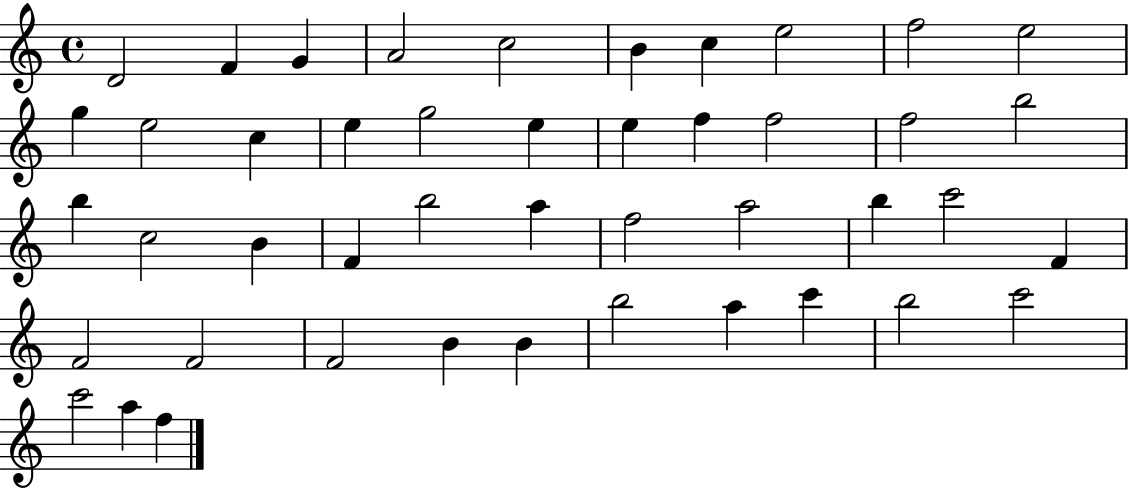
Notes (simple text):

D4/h F4/q G4/q A4/h C5/h B4/q C5/q E5/h F5/h E5/h G5/q E5/h C5/q E5/q G5/h E5/q E5/q F5/q F5/h F5/h B5/h B5/q C5/h B4/q F4/q B5/h A5/q F5/h A5/h B5/q C6/h F4/q F4/h F4/h F4/h B4/q B4/q B5/h A5/q C6/q B5/h C6/h C6/h A5/q F5/q